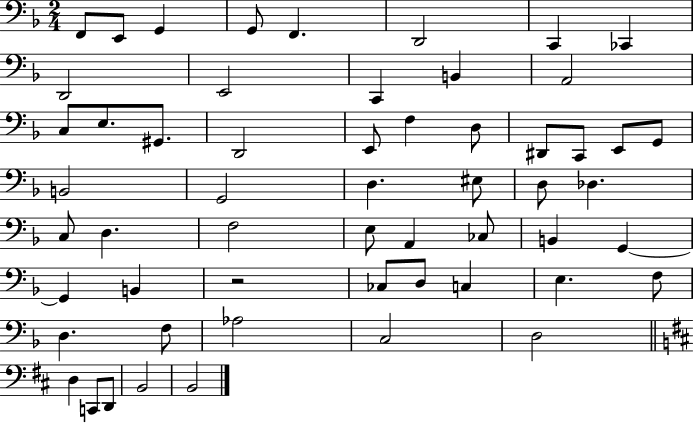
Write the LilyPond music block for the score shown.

{
  \clef bass
  \numericTimeSignature
  \time 2/4
  \key f \major
  f,8 e,8 g,4 | g,8 f,4. | d,2 | c,4 ces,4 | \break d,2 | e,2 | c,4 b,4 | a,2 | \break c8 e8. gis,8. | d,2 | e,8 f4 d8 | dis,8 c,8 e,8 g,8 | \break b,2 | g,2 | d4. eis8 | d8 des4. | \break c8 d4. | f2 | e8 a,4 ces8 | b,4 g,4~ | \break g,4 b,4 | r2 | ces8 d8 c4 | e4. f8 | \break d4. f8 | aes2 | c2 | d2 | \break \bar "||" \break \key b \minor d4 c,8 d,8 | b,2 | b,2 | \bar "|."
}